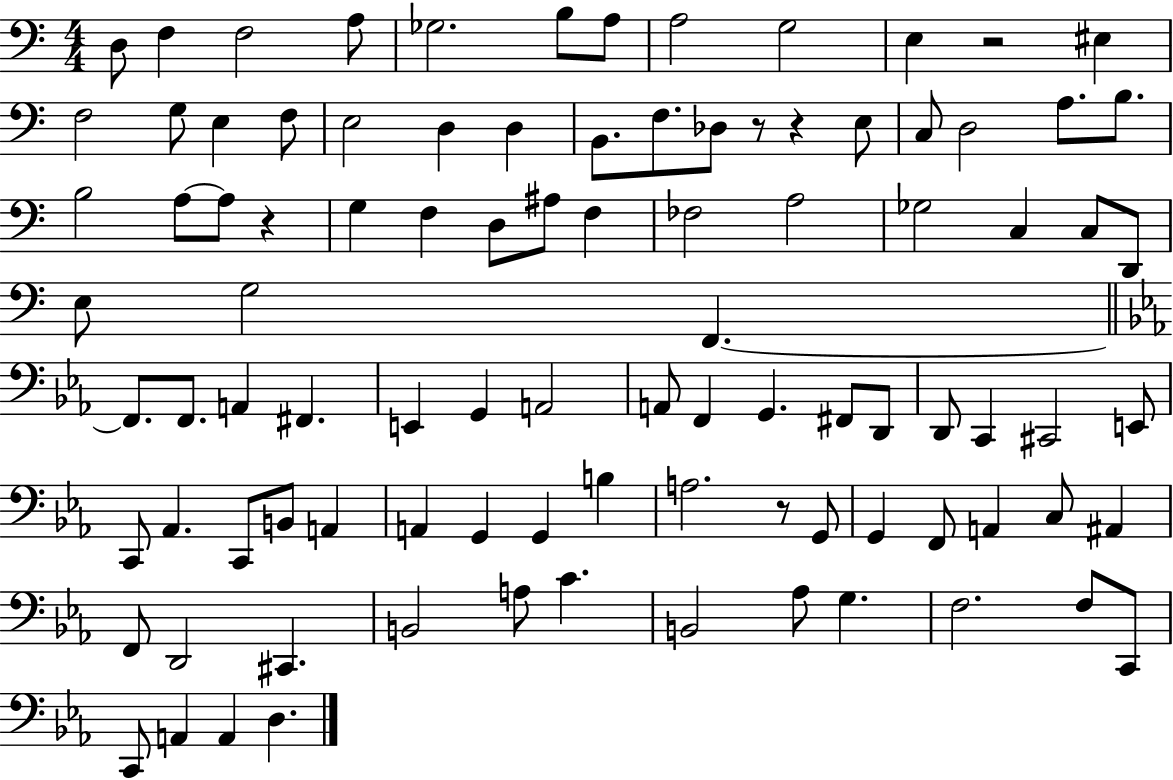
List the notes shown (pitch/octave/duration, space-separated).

D3/e F3/q F3/h A3/e Gb3/h. B3/e A3/e A3/h G3/h E3/q R/h E#3/q F3/h G3/e E3/q F3/e E3/h D3/q D3/q B2/e. F3/e. Db3/e R/e R/q E3/e C3/e D3/h A3/e. B3/e. B3/h A3/e A3/e R/q G3/q F3/q D3/e A#3/e F3/q Fb3/h A3/h Gb3/h C3/q C3/e D2/e E3/e G3/h F2/q. F2/e. F2/e. A2/q F#2/q. E2/q G2/q A2/h A2/e F2/q G2/q. F#2/e D2/e D2/e C2/q C#2/h E2/e C2/e Ab2/q. C2/e B2/e A2/q A2/q G2/q G2/q B3/q A3/h. R/e G2/e G2/q F2/e A2/q C3/e A#2/q F2/e D2/h C#2/q. B2/h A3/e C4/q. B2/h Ab3/e G3/q. F3/h. F3/e C2/e C2/e A2/q A2/q D3/q.